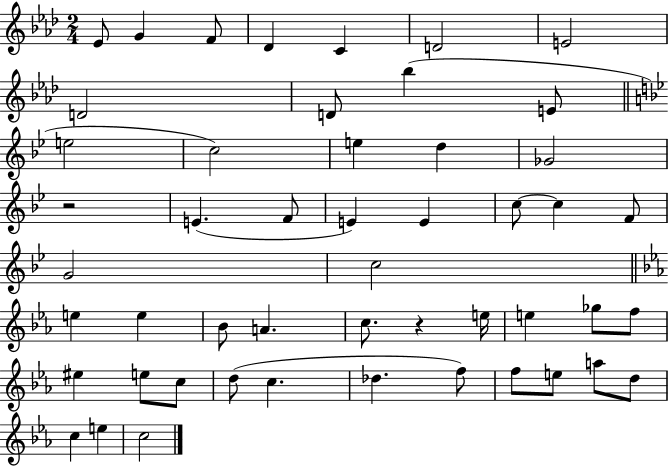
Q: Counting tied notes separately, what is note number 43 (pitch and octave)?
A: E5